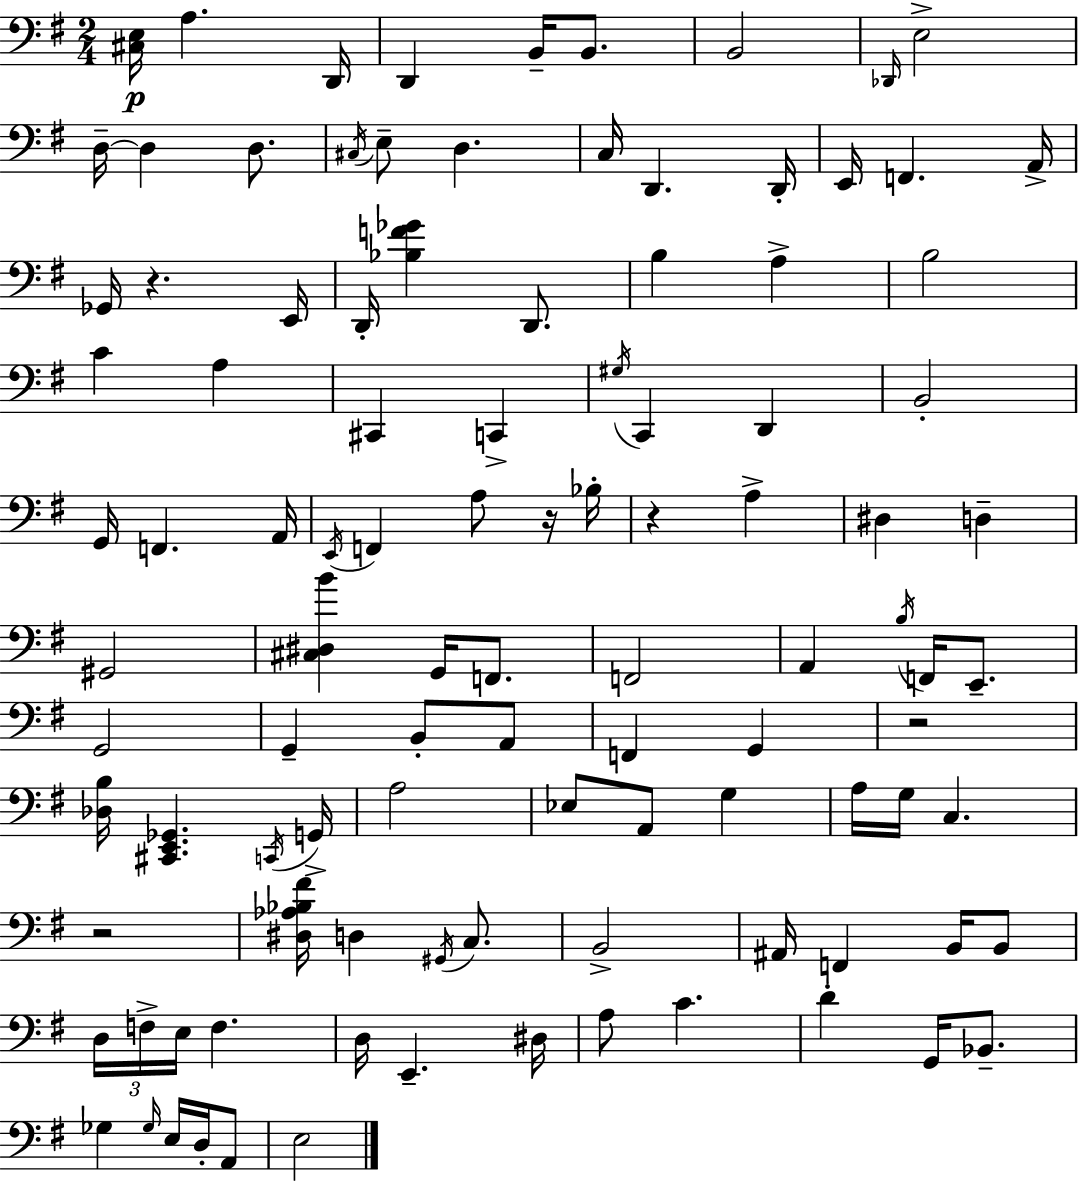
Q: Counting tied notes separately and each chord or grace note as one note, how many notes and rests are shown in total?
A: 105